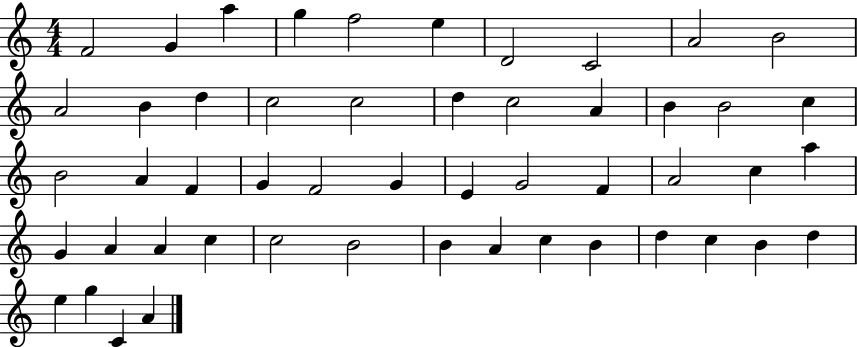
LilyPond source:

{
  \clef treble
  \numericTimeSignature
  \time 4/4
  \key c \major
  f'2 g'4 a''4 | g''4 f''2 e''4 | d'2 c'2 | a'2 b'2 | \break a'2 b'4 d''4 | c''2 c''2 | d''4 c''2 a'4 | b'4 b'2 c''4 | \break b'2 a'4 f'4 | g'4 f'2 g'4 | e'4 g'2 f'4 | a'2 c''4 a''4 | \break g'4 a'4 a'4 c''4 | c''2 b'2 | b'4 a'4 c''4 b'4 | d''4 c''4 b'4 d''4 | \break e''4 g''4 c'4 a'4 | \bar "|."
}